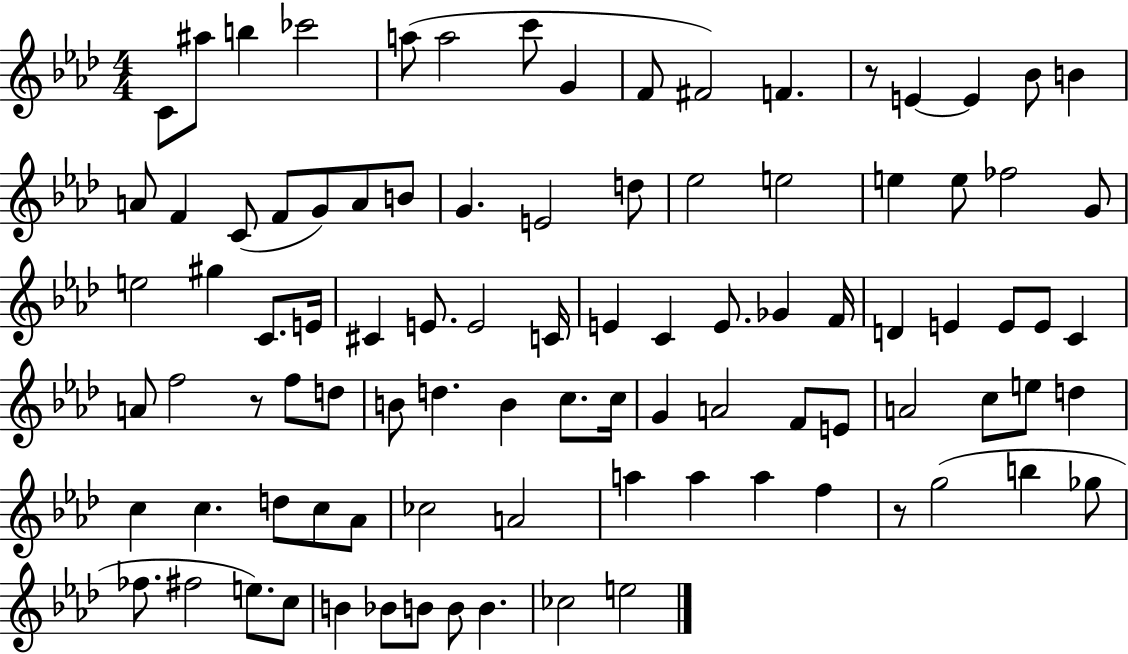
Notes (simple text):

C4/e A#5/e B5/q Cb6/h A5/e A5/h C6/e G4/q F4/e F#4/h F4/q. R/e E4/q E4/q Bb4/e B4/q A4/e F4/q C4/e F4/e G4/e A4/e B4/e G4/q. E4/h D5/e Eb5/h E5/h E5/q E5/e Fb5/h G4/e E5/h G#5/q C4/e. E4/s C#4/q E4/e. E4/h C4/s E4/q C4/q E4/e. Gb4/q F4/s D4/q E4/q E4/e E4/e C4/q A4/e F5/h R/e F5/e D5/e B4/e D5/q. B4/q C5/e. C5/s G4/q A4/h F4/e E4/e A4/h C5/e E5/e D5/q C5/q C5/q. D5/e C5/e Ab4/e Cb5/h A4/h A5/q A5/q A5/q F5/q R/e G5/h B5/q Gb5/e Fb5/e. F#5/h E5/e. C5/e B4/q Bb4/e B4/e B4/e B4/q. Cb5/h E5/h